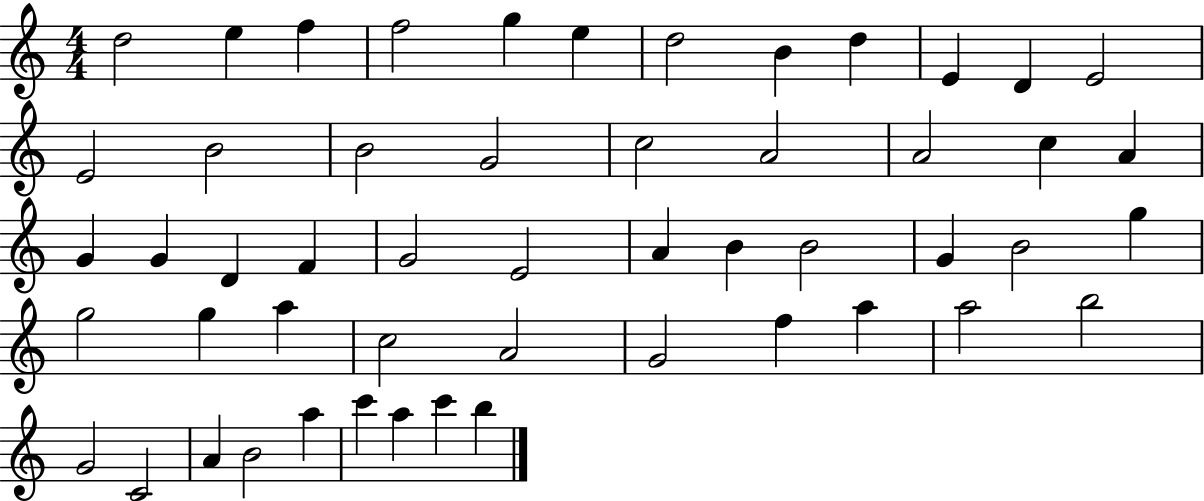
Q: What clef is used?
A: treble